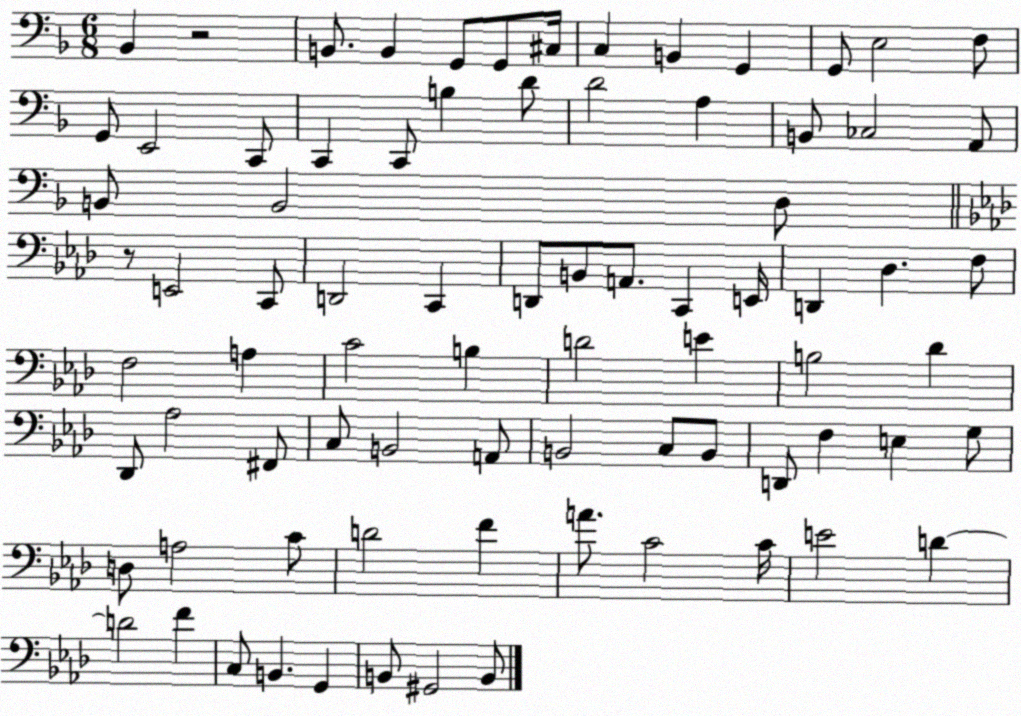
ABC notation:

X:1
T:
M:6/8
L:1/8
K:F clef=bass
B,,2 z4 | =B,,3/2 =B,,2 G,, G,, ^C,/2 | C,2 =B,,2 G,,2 | G,, E,4 F, |
G,, E,,4 C,, | C,,2 C,, =B,2 D | D4 A,2 | =B,, _C,4 A,, |
=B,, =B,,4 D, ||
K:Ab clef=bass
z =E,,4 C,, | =D,,4 C,,2 | =D,, =B,, =A,,3/2 C,,2 =E,,/2 | =D,,2 _D,3 F, |
F,4 =A,2 | C4 =B,2 | =D4 =E2 | =B,4 D2 |
D,, A,4 ^F,, | C, =B,,4 =A,, | =B,,4 C, =B,, | =D,, F,2 =E,2 G, |
=D, =A,4 C | =D4 F2 | =A3/2 C4 C/2 | =E4 =D2- |
=D4 F2 | C, =B,,3 G,,2 | =B,, ^G,,4 =B,, |]